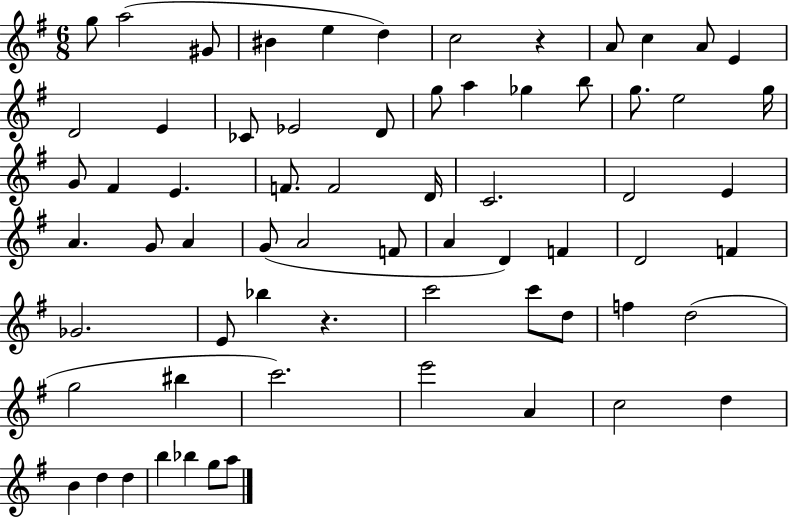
X:1
T:
M:6/8
L:1/8
K:G
g (a4 ^G | ^B2 e2 d2) | c4 z2 | A c2 A E2 |
D4 E2 | _C _E4 D | g a2 _g2 b | g3/2 e4 g/2 |
G F2 E3 | =F3/2 =F4 D/2 | C6 | D4 E2 |
A3 G A2 | (G A4 =F | A2 D2) =F2 | D4 =F2 |
_G6 | E _b2 z3 | c'4 c' d | =f2 (d4 |
g4 ^b2 | c'6) | e'4 A2 | c4 d2 |
B2 d2 d2 | b2 _b2 g a |]